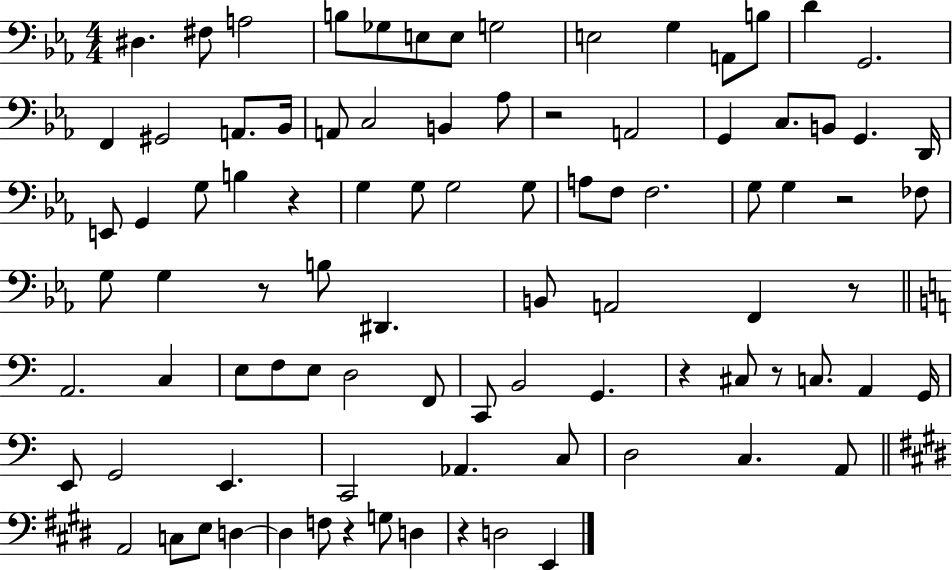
{
  \clef bass
  \numericTimeSignature
  \time 4/4
  \key ees \major
  dis4. fis8 a2 | b8 ges8 e8 e8 g2 | e2 g4 a,8 b8 | d'4 g,2. | \break f,4 gis,2 a,8. bes,16 | a,8 c2 b,4 aes8 | r2 a,2 | g,4 c8. b,8 g,4. d,16 | \break e,8 g,4 g8 b4 r4 | g4 g8 g2 g8 | a8 f8 f2. | g8 g4 r2 fes8 | \break g8 g4 r8 b8 dis,4. | b,8 a,2 f,4 r8 | \bar "||" \break \key c \major a,2. c4 | e8 f8 e8 d2 f,8 | c,8 b,2 g,4. | r4 cis8 r8 c8. a,4 g,16 | \break e,8 g,2 e,4. | c,2 aes,4. c8 | d2 c4. a,8 | \bar "||" \break \key e \major a,2 c8 e8 d4~ | d4 f8 r4 g8 d4 | r4 d2 e,4 | \bar "|."
}